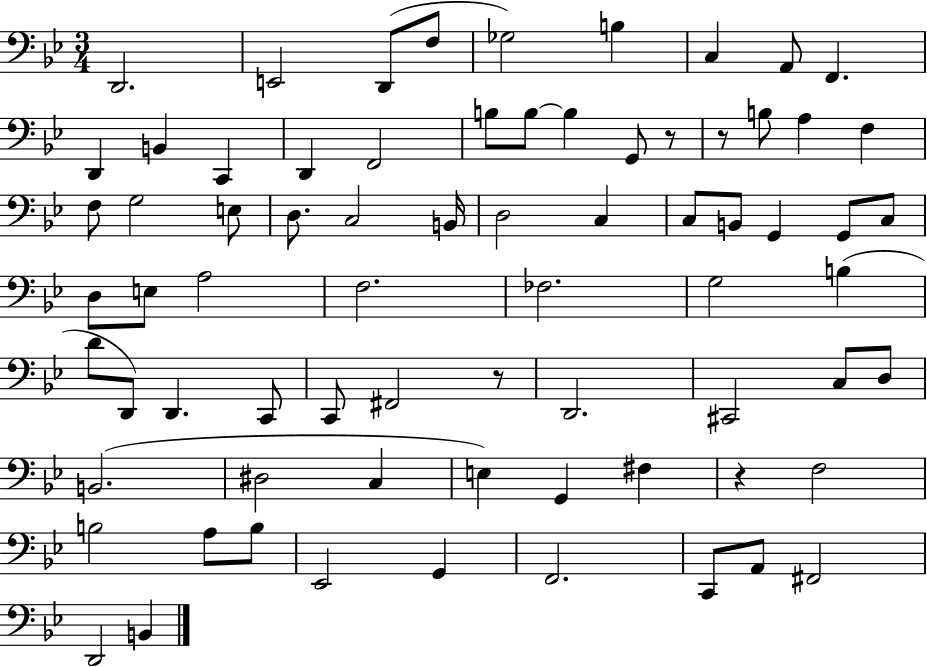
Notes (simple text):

D2/h. E2/h D2/e F3/e Gb3/h B3/q C3/q A2/e F2/q. D2/q B2/q C2/q D2/q F2/h B3/e B3/e B3/q G2/e R/e R/e B3/e A3/q F3/q F3/e G3/h E3/e D3/e. C3/h B2/s D3/h C3/q C3/e B2/e G2/q G2/e C3/e D3/e E3/e A3/h F3/h. Fb3/h. G3/h B3/q D4/e D2/e D2/q. C2/e C2/e F#2/h R/e D2/h. C#2/h C3/e D3/e B2/h. D#3/h C3/q E3/q G2/q F#3/q R/q F3/h B3/h A3/e B3/e Eb2/h G2/q F2/h. C2/e A2/e F#2/h D2/h B2/q